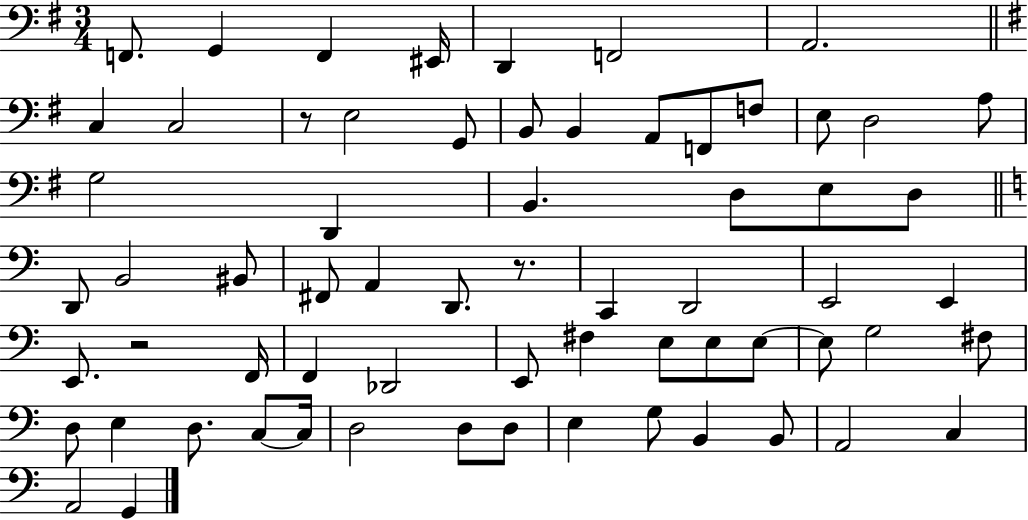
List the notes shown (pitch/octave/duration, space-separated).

F2/e. G2/q F2/q E#2/s D2/q F2/h A2/h. C3/q C3/h R/e E3/h G2/e B2/e B2/q A2/e F2/e F3/e E3/e D3/h A3/e G3/h D2/q B2/q. D3/e E3/e D3/e D2/e B2/h B#2/e F#2/e A2/q D2/e. R/e. C2/q D2/h E2/h E2/q E2/e. R/h F2/s F2/q Db2/h E2/e F#3/q E3/e E3/e E3/e E3/e G3/h F#3/e D3/e E3/q D3/e. C3/e C3/s D3/h D3/e D3/e E3/q G3/e B2/q B2/e A2/h C3/q A2/h G2/q